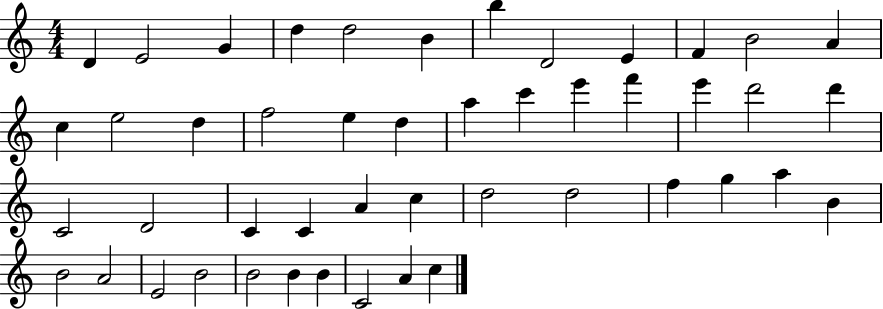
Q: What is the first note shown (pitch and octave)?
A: D4